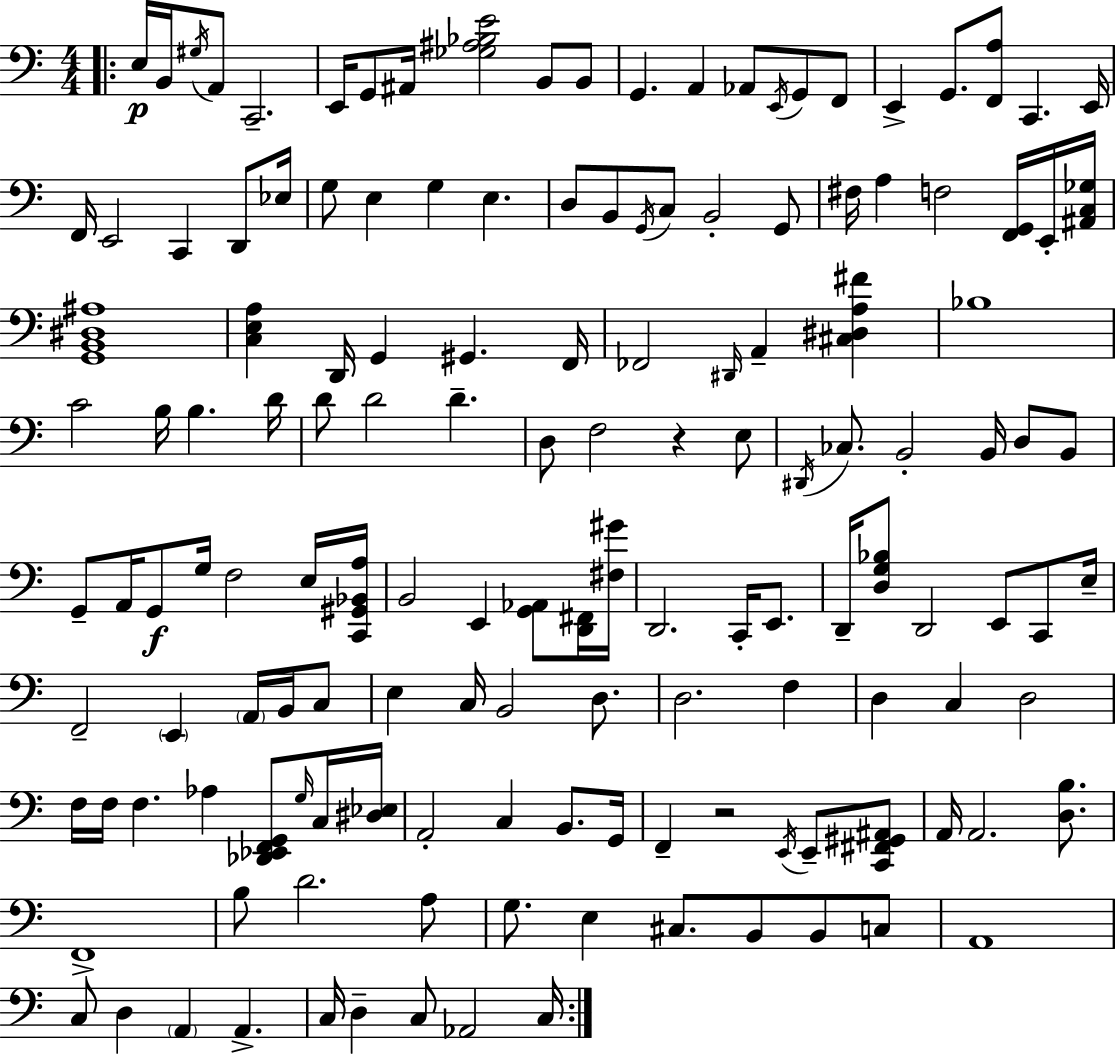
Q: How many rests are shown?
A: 2